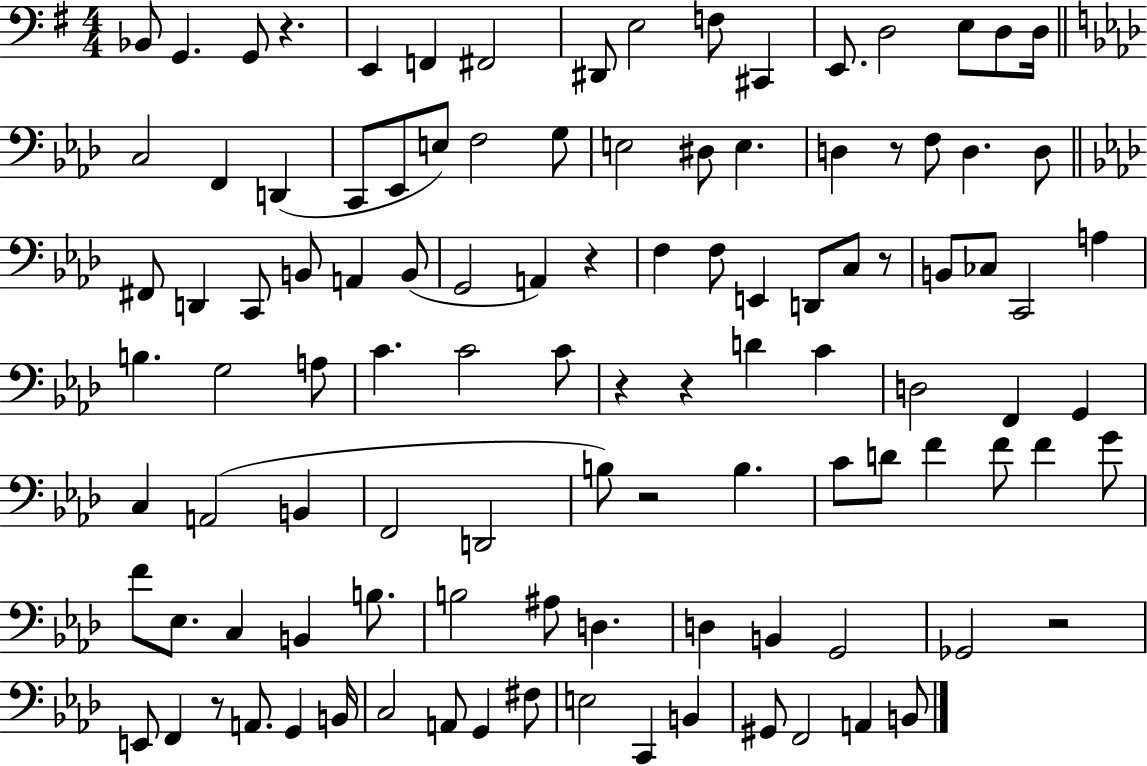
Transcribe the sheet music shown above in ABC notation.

X:1
T:
M:4/4
L:1/8
K:G clef=bass
_B,, G,,3 G,, z3 | E,,2 =F,,2 ^F,,4 | ^D,, E,4 =F, ^C,,2 | E,,3/2 D,4 E, D, D,/2 ||
K:Ab clef=bass
C,4 F,,2 (=D,,2 | C,, E,, =E,) F,4 G, | =E,4 ^D, =E,3 | =D,2 z F, =D,3 =D, ||
K:Ab clef=bass
^F,, =D,,2 C,, =B,, =A,,2 (=B,, | G,,4 =A,,2) z2 | F,2 F, =E,,2 =D,, C, z | =B,, _C, =C,,4 =A,2 |
=B,3 G,4 =A, | C3 C4 C | z2 z2 =D2 C2 | =D,4 F,,2 G,,2 |
C,2 (=A,,4 =B,,2 | F,,4 =D,,4 | =B,) z4 =B,3 | C =D F2 F F2 G |
F E,3/2 C,2 =B,,2 =B,3/2 | =B,4 ^A, =D,3 | =D,2 =B,,2 G,,4 | _G,,4 z4 |
=E,, F,,2 z =A,,3/2 G,,2 =B,,/2 | C,4 =A,, G,,2 ^F, | =E,4 C,,2 =B,,2 | ^G,, F,,4 =A,,2 =B,, |]